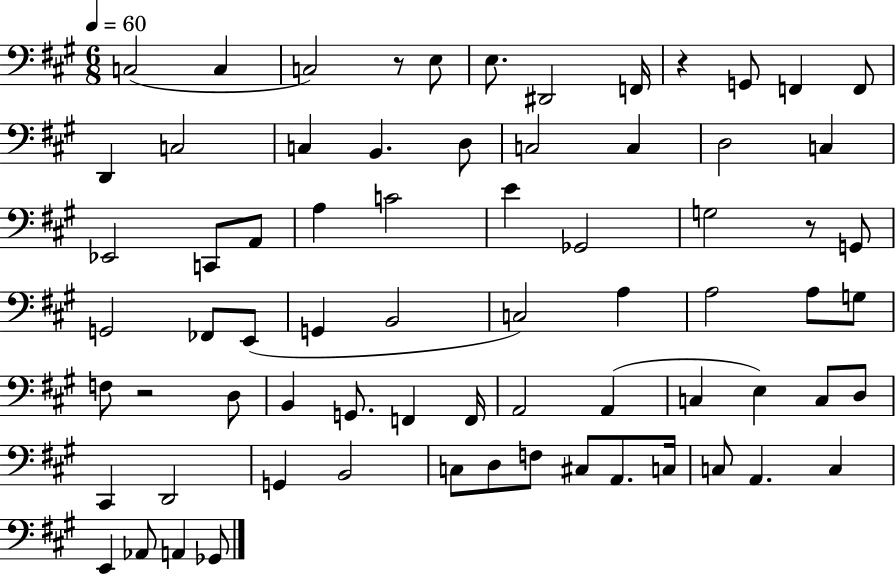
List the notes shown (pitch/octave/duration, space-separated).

C3/h C3/q C3/h R/e E3/e E3/e. D#2/h F2/s R/q G2/e F2/q F2/e D2/q C3/h C3/q B2/q. D3/e C3/h C3/q D3/h C3/q Eb2/h C2/e A2/e A3/q C4/h E4/q Gb2/h G3/h R/e G2/e G2/h Fb2/e E2/e G2/q B2/h C3/h A3/q A3/h A3/e G3/e F3/e R/h D3/e B2/q G2/e. F2/q F2/s A2/h A2/q C3/q E3/q C3/e D3/e C#2/q D2/h G2/q B2/h C3/e D3/e F3/e C#3/e A2/e. C3/s C3/e A2/q. C3/q E2/q Ab2/e A2/q Gb2/e